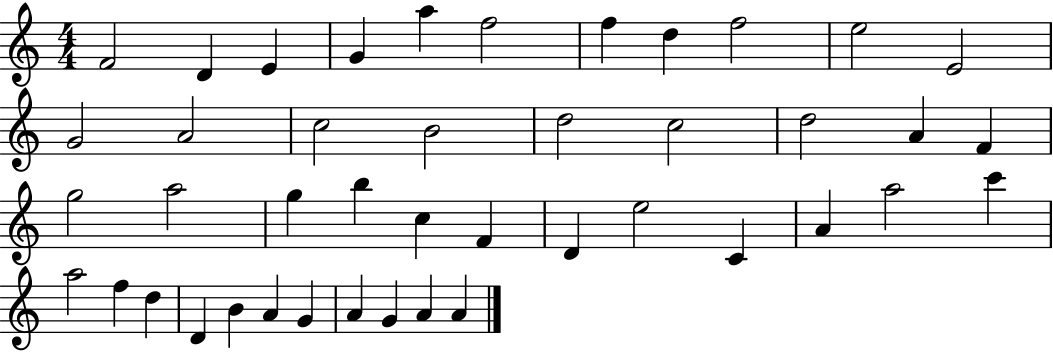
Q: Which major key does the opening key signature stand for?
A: C major